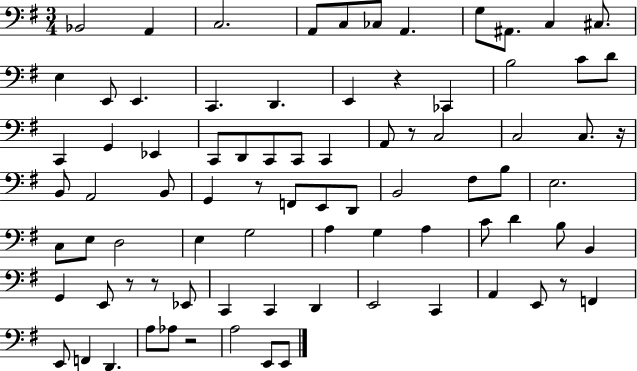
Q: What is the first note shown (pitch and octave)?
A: Bb2